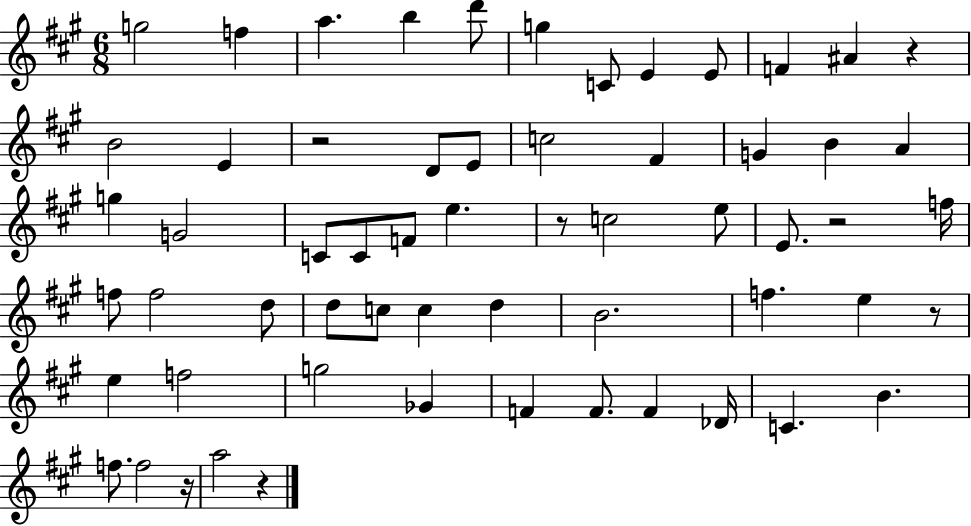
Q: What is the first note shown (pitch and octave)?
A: G5